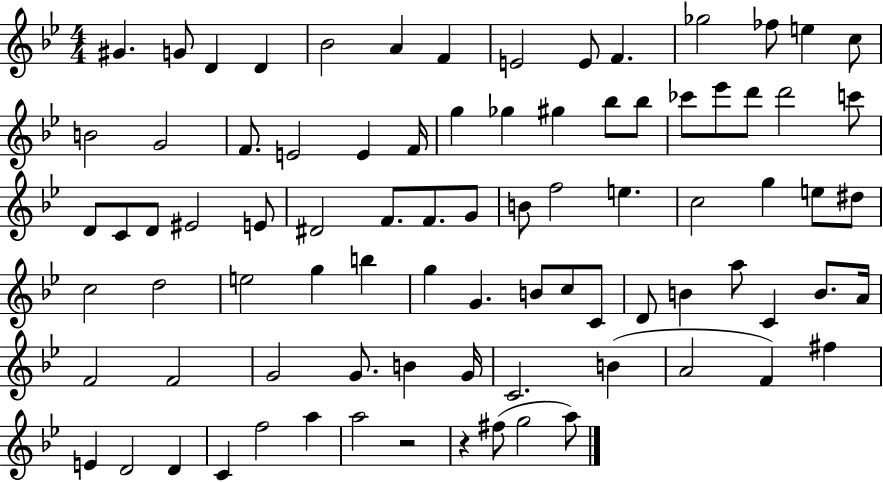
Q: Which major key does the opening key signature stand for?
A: Bb major